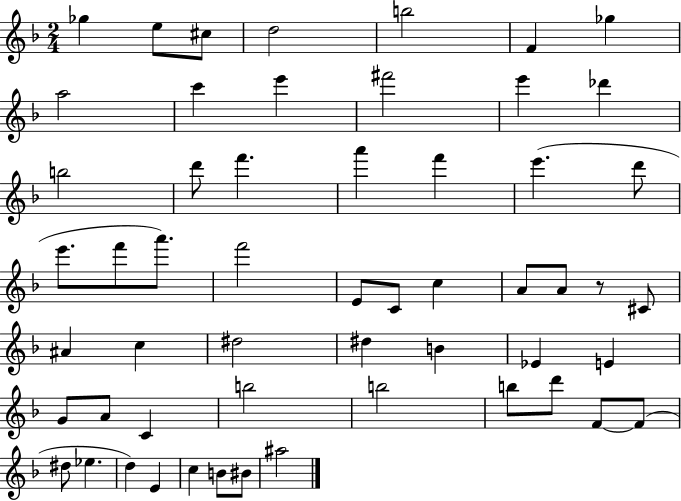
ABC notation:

X:1
T:
M:2/4
L:1/8
K:F
_g2 e ^c | d4 | =b4 | F2 _g2 |
a4 | c'2 e'2 | ^f'4 | e'2 _d'2 |
=b4 | d' f'3 | a'2 f'2 | (e'3 d' |
e'3/2 f' a'3/2) | f'4 | E C c2 | A A z ^C |
^A2 c2 | ^d4 | ^d2 =B2 | _E2 =E2 |
G A C2 | =b4 | =b4 | =b d' F- (F |
^d _e3 | d2) E2 | c2 =B ^B | ^a4 |]